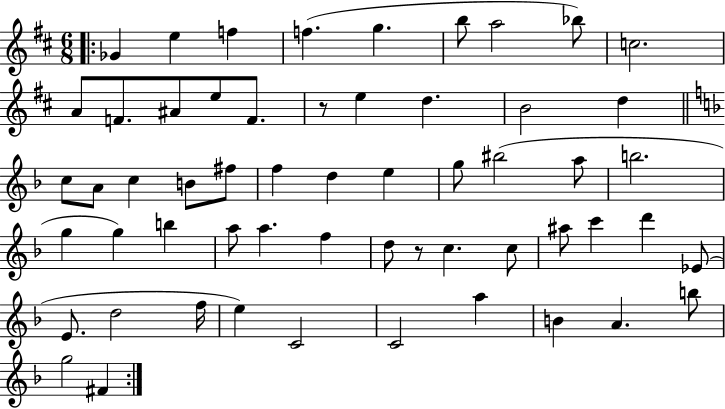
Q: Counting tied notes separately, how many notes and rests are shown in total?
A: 57